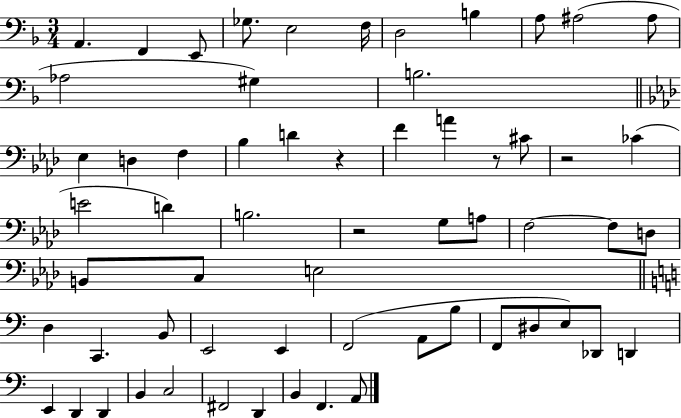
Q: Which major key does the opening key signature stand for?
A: F major